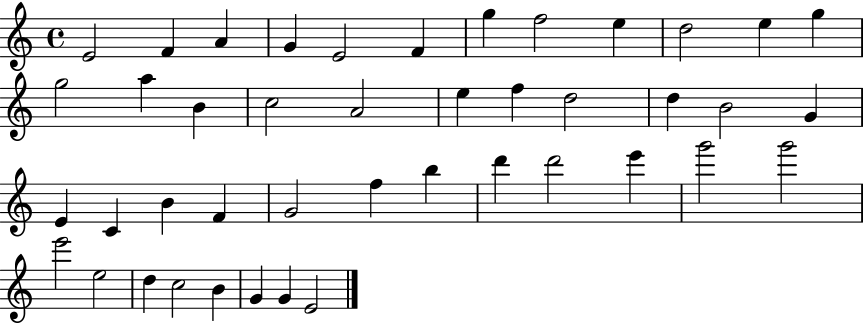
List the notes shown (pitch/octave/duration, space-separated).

E4/h F4/q A4/q G4/q E4/h F4/q G5/q F5/h E5/q D5/h E5/q G5/q G5/h A5/q B4/q C5/h A4/h E5/q F5/q D5/h D5/q B4/h G4/q E4/q C4/q B4/q F4/q G4/h F5/q B5/q D6/q D6/h E6/q G6/h G6/h E6/h E5/h D5/q C5/h B4/q G4/q G4/q E4/h